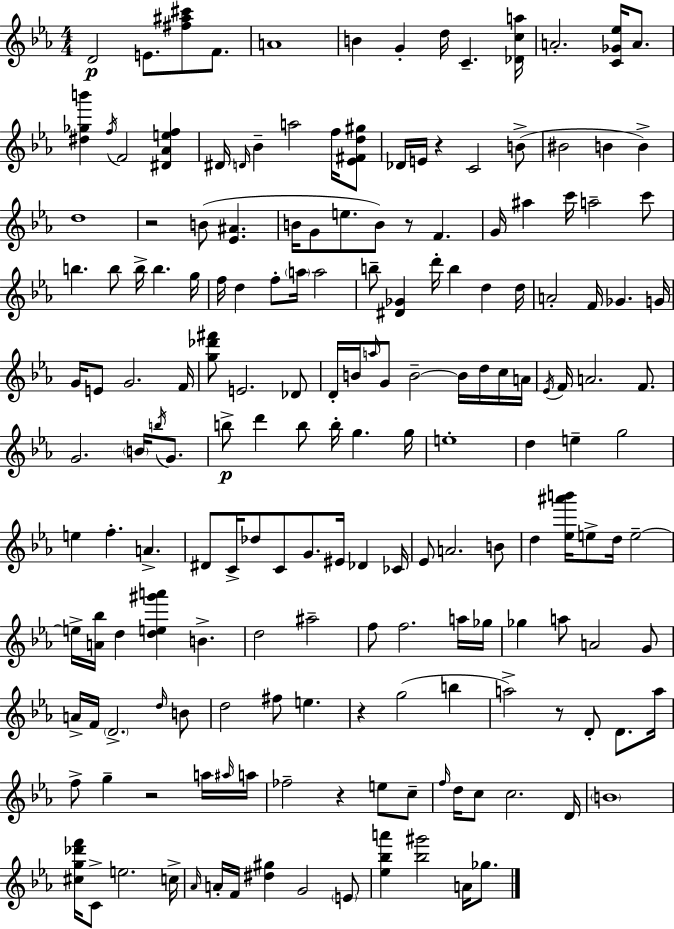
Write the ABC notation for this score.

X:1
T:
M:4/4
L:1/8
K:Eb
!p!D4 =E3/2 [^f^a^c'] =F3/2 | =A8 | =B2 .G2 d/2 !tenuto!C3 [_Dc=a]/2 | .=A6 [C_Ge]/2 =A3/2 |
[^d_g=b']2 {/f/2} F4 [^DA=ef]2 | ^D/2 {=D/2} !tenuto!B2 =a4 f/2 [E^F=d^g] | _D/2 =E/2 z2 C4 (!accent!=B | ^B4 =B2 !accent!=B2) |
d8 | z4 (=B [E^A]3 | =B/2 G =e3/2 =B) z F3 | G/2 ^a2 c'/2 !tenuto!=a4 c' |
=b3 =b !accent!=b/2 =b3 g/2 | f/2 d2 .f =a/2 =a4 | !tenuto!=b [^D_G]2 .=d'/2 =b2 =d2 =d/2 | .=A4 F/2 _G3 =G/2 |
G/2 =E G6 F/2 | [g_d'^f'] =E6 _D | .D/2 =B/2 {=a/2} G !tenuto!=B4- =B/2 d/2 c/2 =A/2 | {/E/2} F/2 =A6 F3/2 |
G6 =B/2 {/=b/2} G3/2 | !p!!accent!=b d'2 =b .=b/2 g3 g/2 | .=e8 | d2 !tenuto!=e2 g4 |
=e2 .f3 !accent!=A3 | ^D !accent!C/2 _d C G3/2 ^E/2 _D2 _C/2 | E =A6 =B | d2 [e^a'=b']/2 !accent!=e d/2 !tenuto!=e4- |
!accent!=e/2 [=Ab]/2 d2 [d=e^g'=a']2 !accent!=B3 | d4 !tenuto!^a4 | f f6 =a/2 _g/2 | _g2 =a =A4 =G |
!accent!=A/2 F/2 !accent!D6 {d/2} =B | d4 ^f =e3 | z2 (g4 =b2 | !accent!=a4) z .D D3/2 =a/2 |
!accent!f !tenuto!g2 z4 =a/2 {^a/2} =a/2 | !tenuto!_f4 z2 =e !tenuto!c | {f/2} d/2 c c6 D/2 | =B8 |
[^cg_d'f']/2 !accent!=C =e6 !accent!=c/2 | {A/2} .=A/2 F/2 [^d^g]2 =G4 =E | [eb=a']2 [b^g']4 =A/2 _g3/2 |]